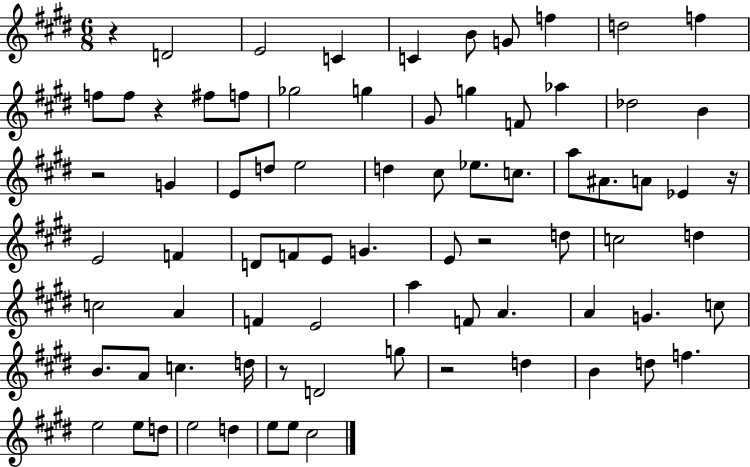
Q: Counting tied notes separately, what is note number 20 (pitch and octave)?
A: Db5